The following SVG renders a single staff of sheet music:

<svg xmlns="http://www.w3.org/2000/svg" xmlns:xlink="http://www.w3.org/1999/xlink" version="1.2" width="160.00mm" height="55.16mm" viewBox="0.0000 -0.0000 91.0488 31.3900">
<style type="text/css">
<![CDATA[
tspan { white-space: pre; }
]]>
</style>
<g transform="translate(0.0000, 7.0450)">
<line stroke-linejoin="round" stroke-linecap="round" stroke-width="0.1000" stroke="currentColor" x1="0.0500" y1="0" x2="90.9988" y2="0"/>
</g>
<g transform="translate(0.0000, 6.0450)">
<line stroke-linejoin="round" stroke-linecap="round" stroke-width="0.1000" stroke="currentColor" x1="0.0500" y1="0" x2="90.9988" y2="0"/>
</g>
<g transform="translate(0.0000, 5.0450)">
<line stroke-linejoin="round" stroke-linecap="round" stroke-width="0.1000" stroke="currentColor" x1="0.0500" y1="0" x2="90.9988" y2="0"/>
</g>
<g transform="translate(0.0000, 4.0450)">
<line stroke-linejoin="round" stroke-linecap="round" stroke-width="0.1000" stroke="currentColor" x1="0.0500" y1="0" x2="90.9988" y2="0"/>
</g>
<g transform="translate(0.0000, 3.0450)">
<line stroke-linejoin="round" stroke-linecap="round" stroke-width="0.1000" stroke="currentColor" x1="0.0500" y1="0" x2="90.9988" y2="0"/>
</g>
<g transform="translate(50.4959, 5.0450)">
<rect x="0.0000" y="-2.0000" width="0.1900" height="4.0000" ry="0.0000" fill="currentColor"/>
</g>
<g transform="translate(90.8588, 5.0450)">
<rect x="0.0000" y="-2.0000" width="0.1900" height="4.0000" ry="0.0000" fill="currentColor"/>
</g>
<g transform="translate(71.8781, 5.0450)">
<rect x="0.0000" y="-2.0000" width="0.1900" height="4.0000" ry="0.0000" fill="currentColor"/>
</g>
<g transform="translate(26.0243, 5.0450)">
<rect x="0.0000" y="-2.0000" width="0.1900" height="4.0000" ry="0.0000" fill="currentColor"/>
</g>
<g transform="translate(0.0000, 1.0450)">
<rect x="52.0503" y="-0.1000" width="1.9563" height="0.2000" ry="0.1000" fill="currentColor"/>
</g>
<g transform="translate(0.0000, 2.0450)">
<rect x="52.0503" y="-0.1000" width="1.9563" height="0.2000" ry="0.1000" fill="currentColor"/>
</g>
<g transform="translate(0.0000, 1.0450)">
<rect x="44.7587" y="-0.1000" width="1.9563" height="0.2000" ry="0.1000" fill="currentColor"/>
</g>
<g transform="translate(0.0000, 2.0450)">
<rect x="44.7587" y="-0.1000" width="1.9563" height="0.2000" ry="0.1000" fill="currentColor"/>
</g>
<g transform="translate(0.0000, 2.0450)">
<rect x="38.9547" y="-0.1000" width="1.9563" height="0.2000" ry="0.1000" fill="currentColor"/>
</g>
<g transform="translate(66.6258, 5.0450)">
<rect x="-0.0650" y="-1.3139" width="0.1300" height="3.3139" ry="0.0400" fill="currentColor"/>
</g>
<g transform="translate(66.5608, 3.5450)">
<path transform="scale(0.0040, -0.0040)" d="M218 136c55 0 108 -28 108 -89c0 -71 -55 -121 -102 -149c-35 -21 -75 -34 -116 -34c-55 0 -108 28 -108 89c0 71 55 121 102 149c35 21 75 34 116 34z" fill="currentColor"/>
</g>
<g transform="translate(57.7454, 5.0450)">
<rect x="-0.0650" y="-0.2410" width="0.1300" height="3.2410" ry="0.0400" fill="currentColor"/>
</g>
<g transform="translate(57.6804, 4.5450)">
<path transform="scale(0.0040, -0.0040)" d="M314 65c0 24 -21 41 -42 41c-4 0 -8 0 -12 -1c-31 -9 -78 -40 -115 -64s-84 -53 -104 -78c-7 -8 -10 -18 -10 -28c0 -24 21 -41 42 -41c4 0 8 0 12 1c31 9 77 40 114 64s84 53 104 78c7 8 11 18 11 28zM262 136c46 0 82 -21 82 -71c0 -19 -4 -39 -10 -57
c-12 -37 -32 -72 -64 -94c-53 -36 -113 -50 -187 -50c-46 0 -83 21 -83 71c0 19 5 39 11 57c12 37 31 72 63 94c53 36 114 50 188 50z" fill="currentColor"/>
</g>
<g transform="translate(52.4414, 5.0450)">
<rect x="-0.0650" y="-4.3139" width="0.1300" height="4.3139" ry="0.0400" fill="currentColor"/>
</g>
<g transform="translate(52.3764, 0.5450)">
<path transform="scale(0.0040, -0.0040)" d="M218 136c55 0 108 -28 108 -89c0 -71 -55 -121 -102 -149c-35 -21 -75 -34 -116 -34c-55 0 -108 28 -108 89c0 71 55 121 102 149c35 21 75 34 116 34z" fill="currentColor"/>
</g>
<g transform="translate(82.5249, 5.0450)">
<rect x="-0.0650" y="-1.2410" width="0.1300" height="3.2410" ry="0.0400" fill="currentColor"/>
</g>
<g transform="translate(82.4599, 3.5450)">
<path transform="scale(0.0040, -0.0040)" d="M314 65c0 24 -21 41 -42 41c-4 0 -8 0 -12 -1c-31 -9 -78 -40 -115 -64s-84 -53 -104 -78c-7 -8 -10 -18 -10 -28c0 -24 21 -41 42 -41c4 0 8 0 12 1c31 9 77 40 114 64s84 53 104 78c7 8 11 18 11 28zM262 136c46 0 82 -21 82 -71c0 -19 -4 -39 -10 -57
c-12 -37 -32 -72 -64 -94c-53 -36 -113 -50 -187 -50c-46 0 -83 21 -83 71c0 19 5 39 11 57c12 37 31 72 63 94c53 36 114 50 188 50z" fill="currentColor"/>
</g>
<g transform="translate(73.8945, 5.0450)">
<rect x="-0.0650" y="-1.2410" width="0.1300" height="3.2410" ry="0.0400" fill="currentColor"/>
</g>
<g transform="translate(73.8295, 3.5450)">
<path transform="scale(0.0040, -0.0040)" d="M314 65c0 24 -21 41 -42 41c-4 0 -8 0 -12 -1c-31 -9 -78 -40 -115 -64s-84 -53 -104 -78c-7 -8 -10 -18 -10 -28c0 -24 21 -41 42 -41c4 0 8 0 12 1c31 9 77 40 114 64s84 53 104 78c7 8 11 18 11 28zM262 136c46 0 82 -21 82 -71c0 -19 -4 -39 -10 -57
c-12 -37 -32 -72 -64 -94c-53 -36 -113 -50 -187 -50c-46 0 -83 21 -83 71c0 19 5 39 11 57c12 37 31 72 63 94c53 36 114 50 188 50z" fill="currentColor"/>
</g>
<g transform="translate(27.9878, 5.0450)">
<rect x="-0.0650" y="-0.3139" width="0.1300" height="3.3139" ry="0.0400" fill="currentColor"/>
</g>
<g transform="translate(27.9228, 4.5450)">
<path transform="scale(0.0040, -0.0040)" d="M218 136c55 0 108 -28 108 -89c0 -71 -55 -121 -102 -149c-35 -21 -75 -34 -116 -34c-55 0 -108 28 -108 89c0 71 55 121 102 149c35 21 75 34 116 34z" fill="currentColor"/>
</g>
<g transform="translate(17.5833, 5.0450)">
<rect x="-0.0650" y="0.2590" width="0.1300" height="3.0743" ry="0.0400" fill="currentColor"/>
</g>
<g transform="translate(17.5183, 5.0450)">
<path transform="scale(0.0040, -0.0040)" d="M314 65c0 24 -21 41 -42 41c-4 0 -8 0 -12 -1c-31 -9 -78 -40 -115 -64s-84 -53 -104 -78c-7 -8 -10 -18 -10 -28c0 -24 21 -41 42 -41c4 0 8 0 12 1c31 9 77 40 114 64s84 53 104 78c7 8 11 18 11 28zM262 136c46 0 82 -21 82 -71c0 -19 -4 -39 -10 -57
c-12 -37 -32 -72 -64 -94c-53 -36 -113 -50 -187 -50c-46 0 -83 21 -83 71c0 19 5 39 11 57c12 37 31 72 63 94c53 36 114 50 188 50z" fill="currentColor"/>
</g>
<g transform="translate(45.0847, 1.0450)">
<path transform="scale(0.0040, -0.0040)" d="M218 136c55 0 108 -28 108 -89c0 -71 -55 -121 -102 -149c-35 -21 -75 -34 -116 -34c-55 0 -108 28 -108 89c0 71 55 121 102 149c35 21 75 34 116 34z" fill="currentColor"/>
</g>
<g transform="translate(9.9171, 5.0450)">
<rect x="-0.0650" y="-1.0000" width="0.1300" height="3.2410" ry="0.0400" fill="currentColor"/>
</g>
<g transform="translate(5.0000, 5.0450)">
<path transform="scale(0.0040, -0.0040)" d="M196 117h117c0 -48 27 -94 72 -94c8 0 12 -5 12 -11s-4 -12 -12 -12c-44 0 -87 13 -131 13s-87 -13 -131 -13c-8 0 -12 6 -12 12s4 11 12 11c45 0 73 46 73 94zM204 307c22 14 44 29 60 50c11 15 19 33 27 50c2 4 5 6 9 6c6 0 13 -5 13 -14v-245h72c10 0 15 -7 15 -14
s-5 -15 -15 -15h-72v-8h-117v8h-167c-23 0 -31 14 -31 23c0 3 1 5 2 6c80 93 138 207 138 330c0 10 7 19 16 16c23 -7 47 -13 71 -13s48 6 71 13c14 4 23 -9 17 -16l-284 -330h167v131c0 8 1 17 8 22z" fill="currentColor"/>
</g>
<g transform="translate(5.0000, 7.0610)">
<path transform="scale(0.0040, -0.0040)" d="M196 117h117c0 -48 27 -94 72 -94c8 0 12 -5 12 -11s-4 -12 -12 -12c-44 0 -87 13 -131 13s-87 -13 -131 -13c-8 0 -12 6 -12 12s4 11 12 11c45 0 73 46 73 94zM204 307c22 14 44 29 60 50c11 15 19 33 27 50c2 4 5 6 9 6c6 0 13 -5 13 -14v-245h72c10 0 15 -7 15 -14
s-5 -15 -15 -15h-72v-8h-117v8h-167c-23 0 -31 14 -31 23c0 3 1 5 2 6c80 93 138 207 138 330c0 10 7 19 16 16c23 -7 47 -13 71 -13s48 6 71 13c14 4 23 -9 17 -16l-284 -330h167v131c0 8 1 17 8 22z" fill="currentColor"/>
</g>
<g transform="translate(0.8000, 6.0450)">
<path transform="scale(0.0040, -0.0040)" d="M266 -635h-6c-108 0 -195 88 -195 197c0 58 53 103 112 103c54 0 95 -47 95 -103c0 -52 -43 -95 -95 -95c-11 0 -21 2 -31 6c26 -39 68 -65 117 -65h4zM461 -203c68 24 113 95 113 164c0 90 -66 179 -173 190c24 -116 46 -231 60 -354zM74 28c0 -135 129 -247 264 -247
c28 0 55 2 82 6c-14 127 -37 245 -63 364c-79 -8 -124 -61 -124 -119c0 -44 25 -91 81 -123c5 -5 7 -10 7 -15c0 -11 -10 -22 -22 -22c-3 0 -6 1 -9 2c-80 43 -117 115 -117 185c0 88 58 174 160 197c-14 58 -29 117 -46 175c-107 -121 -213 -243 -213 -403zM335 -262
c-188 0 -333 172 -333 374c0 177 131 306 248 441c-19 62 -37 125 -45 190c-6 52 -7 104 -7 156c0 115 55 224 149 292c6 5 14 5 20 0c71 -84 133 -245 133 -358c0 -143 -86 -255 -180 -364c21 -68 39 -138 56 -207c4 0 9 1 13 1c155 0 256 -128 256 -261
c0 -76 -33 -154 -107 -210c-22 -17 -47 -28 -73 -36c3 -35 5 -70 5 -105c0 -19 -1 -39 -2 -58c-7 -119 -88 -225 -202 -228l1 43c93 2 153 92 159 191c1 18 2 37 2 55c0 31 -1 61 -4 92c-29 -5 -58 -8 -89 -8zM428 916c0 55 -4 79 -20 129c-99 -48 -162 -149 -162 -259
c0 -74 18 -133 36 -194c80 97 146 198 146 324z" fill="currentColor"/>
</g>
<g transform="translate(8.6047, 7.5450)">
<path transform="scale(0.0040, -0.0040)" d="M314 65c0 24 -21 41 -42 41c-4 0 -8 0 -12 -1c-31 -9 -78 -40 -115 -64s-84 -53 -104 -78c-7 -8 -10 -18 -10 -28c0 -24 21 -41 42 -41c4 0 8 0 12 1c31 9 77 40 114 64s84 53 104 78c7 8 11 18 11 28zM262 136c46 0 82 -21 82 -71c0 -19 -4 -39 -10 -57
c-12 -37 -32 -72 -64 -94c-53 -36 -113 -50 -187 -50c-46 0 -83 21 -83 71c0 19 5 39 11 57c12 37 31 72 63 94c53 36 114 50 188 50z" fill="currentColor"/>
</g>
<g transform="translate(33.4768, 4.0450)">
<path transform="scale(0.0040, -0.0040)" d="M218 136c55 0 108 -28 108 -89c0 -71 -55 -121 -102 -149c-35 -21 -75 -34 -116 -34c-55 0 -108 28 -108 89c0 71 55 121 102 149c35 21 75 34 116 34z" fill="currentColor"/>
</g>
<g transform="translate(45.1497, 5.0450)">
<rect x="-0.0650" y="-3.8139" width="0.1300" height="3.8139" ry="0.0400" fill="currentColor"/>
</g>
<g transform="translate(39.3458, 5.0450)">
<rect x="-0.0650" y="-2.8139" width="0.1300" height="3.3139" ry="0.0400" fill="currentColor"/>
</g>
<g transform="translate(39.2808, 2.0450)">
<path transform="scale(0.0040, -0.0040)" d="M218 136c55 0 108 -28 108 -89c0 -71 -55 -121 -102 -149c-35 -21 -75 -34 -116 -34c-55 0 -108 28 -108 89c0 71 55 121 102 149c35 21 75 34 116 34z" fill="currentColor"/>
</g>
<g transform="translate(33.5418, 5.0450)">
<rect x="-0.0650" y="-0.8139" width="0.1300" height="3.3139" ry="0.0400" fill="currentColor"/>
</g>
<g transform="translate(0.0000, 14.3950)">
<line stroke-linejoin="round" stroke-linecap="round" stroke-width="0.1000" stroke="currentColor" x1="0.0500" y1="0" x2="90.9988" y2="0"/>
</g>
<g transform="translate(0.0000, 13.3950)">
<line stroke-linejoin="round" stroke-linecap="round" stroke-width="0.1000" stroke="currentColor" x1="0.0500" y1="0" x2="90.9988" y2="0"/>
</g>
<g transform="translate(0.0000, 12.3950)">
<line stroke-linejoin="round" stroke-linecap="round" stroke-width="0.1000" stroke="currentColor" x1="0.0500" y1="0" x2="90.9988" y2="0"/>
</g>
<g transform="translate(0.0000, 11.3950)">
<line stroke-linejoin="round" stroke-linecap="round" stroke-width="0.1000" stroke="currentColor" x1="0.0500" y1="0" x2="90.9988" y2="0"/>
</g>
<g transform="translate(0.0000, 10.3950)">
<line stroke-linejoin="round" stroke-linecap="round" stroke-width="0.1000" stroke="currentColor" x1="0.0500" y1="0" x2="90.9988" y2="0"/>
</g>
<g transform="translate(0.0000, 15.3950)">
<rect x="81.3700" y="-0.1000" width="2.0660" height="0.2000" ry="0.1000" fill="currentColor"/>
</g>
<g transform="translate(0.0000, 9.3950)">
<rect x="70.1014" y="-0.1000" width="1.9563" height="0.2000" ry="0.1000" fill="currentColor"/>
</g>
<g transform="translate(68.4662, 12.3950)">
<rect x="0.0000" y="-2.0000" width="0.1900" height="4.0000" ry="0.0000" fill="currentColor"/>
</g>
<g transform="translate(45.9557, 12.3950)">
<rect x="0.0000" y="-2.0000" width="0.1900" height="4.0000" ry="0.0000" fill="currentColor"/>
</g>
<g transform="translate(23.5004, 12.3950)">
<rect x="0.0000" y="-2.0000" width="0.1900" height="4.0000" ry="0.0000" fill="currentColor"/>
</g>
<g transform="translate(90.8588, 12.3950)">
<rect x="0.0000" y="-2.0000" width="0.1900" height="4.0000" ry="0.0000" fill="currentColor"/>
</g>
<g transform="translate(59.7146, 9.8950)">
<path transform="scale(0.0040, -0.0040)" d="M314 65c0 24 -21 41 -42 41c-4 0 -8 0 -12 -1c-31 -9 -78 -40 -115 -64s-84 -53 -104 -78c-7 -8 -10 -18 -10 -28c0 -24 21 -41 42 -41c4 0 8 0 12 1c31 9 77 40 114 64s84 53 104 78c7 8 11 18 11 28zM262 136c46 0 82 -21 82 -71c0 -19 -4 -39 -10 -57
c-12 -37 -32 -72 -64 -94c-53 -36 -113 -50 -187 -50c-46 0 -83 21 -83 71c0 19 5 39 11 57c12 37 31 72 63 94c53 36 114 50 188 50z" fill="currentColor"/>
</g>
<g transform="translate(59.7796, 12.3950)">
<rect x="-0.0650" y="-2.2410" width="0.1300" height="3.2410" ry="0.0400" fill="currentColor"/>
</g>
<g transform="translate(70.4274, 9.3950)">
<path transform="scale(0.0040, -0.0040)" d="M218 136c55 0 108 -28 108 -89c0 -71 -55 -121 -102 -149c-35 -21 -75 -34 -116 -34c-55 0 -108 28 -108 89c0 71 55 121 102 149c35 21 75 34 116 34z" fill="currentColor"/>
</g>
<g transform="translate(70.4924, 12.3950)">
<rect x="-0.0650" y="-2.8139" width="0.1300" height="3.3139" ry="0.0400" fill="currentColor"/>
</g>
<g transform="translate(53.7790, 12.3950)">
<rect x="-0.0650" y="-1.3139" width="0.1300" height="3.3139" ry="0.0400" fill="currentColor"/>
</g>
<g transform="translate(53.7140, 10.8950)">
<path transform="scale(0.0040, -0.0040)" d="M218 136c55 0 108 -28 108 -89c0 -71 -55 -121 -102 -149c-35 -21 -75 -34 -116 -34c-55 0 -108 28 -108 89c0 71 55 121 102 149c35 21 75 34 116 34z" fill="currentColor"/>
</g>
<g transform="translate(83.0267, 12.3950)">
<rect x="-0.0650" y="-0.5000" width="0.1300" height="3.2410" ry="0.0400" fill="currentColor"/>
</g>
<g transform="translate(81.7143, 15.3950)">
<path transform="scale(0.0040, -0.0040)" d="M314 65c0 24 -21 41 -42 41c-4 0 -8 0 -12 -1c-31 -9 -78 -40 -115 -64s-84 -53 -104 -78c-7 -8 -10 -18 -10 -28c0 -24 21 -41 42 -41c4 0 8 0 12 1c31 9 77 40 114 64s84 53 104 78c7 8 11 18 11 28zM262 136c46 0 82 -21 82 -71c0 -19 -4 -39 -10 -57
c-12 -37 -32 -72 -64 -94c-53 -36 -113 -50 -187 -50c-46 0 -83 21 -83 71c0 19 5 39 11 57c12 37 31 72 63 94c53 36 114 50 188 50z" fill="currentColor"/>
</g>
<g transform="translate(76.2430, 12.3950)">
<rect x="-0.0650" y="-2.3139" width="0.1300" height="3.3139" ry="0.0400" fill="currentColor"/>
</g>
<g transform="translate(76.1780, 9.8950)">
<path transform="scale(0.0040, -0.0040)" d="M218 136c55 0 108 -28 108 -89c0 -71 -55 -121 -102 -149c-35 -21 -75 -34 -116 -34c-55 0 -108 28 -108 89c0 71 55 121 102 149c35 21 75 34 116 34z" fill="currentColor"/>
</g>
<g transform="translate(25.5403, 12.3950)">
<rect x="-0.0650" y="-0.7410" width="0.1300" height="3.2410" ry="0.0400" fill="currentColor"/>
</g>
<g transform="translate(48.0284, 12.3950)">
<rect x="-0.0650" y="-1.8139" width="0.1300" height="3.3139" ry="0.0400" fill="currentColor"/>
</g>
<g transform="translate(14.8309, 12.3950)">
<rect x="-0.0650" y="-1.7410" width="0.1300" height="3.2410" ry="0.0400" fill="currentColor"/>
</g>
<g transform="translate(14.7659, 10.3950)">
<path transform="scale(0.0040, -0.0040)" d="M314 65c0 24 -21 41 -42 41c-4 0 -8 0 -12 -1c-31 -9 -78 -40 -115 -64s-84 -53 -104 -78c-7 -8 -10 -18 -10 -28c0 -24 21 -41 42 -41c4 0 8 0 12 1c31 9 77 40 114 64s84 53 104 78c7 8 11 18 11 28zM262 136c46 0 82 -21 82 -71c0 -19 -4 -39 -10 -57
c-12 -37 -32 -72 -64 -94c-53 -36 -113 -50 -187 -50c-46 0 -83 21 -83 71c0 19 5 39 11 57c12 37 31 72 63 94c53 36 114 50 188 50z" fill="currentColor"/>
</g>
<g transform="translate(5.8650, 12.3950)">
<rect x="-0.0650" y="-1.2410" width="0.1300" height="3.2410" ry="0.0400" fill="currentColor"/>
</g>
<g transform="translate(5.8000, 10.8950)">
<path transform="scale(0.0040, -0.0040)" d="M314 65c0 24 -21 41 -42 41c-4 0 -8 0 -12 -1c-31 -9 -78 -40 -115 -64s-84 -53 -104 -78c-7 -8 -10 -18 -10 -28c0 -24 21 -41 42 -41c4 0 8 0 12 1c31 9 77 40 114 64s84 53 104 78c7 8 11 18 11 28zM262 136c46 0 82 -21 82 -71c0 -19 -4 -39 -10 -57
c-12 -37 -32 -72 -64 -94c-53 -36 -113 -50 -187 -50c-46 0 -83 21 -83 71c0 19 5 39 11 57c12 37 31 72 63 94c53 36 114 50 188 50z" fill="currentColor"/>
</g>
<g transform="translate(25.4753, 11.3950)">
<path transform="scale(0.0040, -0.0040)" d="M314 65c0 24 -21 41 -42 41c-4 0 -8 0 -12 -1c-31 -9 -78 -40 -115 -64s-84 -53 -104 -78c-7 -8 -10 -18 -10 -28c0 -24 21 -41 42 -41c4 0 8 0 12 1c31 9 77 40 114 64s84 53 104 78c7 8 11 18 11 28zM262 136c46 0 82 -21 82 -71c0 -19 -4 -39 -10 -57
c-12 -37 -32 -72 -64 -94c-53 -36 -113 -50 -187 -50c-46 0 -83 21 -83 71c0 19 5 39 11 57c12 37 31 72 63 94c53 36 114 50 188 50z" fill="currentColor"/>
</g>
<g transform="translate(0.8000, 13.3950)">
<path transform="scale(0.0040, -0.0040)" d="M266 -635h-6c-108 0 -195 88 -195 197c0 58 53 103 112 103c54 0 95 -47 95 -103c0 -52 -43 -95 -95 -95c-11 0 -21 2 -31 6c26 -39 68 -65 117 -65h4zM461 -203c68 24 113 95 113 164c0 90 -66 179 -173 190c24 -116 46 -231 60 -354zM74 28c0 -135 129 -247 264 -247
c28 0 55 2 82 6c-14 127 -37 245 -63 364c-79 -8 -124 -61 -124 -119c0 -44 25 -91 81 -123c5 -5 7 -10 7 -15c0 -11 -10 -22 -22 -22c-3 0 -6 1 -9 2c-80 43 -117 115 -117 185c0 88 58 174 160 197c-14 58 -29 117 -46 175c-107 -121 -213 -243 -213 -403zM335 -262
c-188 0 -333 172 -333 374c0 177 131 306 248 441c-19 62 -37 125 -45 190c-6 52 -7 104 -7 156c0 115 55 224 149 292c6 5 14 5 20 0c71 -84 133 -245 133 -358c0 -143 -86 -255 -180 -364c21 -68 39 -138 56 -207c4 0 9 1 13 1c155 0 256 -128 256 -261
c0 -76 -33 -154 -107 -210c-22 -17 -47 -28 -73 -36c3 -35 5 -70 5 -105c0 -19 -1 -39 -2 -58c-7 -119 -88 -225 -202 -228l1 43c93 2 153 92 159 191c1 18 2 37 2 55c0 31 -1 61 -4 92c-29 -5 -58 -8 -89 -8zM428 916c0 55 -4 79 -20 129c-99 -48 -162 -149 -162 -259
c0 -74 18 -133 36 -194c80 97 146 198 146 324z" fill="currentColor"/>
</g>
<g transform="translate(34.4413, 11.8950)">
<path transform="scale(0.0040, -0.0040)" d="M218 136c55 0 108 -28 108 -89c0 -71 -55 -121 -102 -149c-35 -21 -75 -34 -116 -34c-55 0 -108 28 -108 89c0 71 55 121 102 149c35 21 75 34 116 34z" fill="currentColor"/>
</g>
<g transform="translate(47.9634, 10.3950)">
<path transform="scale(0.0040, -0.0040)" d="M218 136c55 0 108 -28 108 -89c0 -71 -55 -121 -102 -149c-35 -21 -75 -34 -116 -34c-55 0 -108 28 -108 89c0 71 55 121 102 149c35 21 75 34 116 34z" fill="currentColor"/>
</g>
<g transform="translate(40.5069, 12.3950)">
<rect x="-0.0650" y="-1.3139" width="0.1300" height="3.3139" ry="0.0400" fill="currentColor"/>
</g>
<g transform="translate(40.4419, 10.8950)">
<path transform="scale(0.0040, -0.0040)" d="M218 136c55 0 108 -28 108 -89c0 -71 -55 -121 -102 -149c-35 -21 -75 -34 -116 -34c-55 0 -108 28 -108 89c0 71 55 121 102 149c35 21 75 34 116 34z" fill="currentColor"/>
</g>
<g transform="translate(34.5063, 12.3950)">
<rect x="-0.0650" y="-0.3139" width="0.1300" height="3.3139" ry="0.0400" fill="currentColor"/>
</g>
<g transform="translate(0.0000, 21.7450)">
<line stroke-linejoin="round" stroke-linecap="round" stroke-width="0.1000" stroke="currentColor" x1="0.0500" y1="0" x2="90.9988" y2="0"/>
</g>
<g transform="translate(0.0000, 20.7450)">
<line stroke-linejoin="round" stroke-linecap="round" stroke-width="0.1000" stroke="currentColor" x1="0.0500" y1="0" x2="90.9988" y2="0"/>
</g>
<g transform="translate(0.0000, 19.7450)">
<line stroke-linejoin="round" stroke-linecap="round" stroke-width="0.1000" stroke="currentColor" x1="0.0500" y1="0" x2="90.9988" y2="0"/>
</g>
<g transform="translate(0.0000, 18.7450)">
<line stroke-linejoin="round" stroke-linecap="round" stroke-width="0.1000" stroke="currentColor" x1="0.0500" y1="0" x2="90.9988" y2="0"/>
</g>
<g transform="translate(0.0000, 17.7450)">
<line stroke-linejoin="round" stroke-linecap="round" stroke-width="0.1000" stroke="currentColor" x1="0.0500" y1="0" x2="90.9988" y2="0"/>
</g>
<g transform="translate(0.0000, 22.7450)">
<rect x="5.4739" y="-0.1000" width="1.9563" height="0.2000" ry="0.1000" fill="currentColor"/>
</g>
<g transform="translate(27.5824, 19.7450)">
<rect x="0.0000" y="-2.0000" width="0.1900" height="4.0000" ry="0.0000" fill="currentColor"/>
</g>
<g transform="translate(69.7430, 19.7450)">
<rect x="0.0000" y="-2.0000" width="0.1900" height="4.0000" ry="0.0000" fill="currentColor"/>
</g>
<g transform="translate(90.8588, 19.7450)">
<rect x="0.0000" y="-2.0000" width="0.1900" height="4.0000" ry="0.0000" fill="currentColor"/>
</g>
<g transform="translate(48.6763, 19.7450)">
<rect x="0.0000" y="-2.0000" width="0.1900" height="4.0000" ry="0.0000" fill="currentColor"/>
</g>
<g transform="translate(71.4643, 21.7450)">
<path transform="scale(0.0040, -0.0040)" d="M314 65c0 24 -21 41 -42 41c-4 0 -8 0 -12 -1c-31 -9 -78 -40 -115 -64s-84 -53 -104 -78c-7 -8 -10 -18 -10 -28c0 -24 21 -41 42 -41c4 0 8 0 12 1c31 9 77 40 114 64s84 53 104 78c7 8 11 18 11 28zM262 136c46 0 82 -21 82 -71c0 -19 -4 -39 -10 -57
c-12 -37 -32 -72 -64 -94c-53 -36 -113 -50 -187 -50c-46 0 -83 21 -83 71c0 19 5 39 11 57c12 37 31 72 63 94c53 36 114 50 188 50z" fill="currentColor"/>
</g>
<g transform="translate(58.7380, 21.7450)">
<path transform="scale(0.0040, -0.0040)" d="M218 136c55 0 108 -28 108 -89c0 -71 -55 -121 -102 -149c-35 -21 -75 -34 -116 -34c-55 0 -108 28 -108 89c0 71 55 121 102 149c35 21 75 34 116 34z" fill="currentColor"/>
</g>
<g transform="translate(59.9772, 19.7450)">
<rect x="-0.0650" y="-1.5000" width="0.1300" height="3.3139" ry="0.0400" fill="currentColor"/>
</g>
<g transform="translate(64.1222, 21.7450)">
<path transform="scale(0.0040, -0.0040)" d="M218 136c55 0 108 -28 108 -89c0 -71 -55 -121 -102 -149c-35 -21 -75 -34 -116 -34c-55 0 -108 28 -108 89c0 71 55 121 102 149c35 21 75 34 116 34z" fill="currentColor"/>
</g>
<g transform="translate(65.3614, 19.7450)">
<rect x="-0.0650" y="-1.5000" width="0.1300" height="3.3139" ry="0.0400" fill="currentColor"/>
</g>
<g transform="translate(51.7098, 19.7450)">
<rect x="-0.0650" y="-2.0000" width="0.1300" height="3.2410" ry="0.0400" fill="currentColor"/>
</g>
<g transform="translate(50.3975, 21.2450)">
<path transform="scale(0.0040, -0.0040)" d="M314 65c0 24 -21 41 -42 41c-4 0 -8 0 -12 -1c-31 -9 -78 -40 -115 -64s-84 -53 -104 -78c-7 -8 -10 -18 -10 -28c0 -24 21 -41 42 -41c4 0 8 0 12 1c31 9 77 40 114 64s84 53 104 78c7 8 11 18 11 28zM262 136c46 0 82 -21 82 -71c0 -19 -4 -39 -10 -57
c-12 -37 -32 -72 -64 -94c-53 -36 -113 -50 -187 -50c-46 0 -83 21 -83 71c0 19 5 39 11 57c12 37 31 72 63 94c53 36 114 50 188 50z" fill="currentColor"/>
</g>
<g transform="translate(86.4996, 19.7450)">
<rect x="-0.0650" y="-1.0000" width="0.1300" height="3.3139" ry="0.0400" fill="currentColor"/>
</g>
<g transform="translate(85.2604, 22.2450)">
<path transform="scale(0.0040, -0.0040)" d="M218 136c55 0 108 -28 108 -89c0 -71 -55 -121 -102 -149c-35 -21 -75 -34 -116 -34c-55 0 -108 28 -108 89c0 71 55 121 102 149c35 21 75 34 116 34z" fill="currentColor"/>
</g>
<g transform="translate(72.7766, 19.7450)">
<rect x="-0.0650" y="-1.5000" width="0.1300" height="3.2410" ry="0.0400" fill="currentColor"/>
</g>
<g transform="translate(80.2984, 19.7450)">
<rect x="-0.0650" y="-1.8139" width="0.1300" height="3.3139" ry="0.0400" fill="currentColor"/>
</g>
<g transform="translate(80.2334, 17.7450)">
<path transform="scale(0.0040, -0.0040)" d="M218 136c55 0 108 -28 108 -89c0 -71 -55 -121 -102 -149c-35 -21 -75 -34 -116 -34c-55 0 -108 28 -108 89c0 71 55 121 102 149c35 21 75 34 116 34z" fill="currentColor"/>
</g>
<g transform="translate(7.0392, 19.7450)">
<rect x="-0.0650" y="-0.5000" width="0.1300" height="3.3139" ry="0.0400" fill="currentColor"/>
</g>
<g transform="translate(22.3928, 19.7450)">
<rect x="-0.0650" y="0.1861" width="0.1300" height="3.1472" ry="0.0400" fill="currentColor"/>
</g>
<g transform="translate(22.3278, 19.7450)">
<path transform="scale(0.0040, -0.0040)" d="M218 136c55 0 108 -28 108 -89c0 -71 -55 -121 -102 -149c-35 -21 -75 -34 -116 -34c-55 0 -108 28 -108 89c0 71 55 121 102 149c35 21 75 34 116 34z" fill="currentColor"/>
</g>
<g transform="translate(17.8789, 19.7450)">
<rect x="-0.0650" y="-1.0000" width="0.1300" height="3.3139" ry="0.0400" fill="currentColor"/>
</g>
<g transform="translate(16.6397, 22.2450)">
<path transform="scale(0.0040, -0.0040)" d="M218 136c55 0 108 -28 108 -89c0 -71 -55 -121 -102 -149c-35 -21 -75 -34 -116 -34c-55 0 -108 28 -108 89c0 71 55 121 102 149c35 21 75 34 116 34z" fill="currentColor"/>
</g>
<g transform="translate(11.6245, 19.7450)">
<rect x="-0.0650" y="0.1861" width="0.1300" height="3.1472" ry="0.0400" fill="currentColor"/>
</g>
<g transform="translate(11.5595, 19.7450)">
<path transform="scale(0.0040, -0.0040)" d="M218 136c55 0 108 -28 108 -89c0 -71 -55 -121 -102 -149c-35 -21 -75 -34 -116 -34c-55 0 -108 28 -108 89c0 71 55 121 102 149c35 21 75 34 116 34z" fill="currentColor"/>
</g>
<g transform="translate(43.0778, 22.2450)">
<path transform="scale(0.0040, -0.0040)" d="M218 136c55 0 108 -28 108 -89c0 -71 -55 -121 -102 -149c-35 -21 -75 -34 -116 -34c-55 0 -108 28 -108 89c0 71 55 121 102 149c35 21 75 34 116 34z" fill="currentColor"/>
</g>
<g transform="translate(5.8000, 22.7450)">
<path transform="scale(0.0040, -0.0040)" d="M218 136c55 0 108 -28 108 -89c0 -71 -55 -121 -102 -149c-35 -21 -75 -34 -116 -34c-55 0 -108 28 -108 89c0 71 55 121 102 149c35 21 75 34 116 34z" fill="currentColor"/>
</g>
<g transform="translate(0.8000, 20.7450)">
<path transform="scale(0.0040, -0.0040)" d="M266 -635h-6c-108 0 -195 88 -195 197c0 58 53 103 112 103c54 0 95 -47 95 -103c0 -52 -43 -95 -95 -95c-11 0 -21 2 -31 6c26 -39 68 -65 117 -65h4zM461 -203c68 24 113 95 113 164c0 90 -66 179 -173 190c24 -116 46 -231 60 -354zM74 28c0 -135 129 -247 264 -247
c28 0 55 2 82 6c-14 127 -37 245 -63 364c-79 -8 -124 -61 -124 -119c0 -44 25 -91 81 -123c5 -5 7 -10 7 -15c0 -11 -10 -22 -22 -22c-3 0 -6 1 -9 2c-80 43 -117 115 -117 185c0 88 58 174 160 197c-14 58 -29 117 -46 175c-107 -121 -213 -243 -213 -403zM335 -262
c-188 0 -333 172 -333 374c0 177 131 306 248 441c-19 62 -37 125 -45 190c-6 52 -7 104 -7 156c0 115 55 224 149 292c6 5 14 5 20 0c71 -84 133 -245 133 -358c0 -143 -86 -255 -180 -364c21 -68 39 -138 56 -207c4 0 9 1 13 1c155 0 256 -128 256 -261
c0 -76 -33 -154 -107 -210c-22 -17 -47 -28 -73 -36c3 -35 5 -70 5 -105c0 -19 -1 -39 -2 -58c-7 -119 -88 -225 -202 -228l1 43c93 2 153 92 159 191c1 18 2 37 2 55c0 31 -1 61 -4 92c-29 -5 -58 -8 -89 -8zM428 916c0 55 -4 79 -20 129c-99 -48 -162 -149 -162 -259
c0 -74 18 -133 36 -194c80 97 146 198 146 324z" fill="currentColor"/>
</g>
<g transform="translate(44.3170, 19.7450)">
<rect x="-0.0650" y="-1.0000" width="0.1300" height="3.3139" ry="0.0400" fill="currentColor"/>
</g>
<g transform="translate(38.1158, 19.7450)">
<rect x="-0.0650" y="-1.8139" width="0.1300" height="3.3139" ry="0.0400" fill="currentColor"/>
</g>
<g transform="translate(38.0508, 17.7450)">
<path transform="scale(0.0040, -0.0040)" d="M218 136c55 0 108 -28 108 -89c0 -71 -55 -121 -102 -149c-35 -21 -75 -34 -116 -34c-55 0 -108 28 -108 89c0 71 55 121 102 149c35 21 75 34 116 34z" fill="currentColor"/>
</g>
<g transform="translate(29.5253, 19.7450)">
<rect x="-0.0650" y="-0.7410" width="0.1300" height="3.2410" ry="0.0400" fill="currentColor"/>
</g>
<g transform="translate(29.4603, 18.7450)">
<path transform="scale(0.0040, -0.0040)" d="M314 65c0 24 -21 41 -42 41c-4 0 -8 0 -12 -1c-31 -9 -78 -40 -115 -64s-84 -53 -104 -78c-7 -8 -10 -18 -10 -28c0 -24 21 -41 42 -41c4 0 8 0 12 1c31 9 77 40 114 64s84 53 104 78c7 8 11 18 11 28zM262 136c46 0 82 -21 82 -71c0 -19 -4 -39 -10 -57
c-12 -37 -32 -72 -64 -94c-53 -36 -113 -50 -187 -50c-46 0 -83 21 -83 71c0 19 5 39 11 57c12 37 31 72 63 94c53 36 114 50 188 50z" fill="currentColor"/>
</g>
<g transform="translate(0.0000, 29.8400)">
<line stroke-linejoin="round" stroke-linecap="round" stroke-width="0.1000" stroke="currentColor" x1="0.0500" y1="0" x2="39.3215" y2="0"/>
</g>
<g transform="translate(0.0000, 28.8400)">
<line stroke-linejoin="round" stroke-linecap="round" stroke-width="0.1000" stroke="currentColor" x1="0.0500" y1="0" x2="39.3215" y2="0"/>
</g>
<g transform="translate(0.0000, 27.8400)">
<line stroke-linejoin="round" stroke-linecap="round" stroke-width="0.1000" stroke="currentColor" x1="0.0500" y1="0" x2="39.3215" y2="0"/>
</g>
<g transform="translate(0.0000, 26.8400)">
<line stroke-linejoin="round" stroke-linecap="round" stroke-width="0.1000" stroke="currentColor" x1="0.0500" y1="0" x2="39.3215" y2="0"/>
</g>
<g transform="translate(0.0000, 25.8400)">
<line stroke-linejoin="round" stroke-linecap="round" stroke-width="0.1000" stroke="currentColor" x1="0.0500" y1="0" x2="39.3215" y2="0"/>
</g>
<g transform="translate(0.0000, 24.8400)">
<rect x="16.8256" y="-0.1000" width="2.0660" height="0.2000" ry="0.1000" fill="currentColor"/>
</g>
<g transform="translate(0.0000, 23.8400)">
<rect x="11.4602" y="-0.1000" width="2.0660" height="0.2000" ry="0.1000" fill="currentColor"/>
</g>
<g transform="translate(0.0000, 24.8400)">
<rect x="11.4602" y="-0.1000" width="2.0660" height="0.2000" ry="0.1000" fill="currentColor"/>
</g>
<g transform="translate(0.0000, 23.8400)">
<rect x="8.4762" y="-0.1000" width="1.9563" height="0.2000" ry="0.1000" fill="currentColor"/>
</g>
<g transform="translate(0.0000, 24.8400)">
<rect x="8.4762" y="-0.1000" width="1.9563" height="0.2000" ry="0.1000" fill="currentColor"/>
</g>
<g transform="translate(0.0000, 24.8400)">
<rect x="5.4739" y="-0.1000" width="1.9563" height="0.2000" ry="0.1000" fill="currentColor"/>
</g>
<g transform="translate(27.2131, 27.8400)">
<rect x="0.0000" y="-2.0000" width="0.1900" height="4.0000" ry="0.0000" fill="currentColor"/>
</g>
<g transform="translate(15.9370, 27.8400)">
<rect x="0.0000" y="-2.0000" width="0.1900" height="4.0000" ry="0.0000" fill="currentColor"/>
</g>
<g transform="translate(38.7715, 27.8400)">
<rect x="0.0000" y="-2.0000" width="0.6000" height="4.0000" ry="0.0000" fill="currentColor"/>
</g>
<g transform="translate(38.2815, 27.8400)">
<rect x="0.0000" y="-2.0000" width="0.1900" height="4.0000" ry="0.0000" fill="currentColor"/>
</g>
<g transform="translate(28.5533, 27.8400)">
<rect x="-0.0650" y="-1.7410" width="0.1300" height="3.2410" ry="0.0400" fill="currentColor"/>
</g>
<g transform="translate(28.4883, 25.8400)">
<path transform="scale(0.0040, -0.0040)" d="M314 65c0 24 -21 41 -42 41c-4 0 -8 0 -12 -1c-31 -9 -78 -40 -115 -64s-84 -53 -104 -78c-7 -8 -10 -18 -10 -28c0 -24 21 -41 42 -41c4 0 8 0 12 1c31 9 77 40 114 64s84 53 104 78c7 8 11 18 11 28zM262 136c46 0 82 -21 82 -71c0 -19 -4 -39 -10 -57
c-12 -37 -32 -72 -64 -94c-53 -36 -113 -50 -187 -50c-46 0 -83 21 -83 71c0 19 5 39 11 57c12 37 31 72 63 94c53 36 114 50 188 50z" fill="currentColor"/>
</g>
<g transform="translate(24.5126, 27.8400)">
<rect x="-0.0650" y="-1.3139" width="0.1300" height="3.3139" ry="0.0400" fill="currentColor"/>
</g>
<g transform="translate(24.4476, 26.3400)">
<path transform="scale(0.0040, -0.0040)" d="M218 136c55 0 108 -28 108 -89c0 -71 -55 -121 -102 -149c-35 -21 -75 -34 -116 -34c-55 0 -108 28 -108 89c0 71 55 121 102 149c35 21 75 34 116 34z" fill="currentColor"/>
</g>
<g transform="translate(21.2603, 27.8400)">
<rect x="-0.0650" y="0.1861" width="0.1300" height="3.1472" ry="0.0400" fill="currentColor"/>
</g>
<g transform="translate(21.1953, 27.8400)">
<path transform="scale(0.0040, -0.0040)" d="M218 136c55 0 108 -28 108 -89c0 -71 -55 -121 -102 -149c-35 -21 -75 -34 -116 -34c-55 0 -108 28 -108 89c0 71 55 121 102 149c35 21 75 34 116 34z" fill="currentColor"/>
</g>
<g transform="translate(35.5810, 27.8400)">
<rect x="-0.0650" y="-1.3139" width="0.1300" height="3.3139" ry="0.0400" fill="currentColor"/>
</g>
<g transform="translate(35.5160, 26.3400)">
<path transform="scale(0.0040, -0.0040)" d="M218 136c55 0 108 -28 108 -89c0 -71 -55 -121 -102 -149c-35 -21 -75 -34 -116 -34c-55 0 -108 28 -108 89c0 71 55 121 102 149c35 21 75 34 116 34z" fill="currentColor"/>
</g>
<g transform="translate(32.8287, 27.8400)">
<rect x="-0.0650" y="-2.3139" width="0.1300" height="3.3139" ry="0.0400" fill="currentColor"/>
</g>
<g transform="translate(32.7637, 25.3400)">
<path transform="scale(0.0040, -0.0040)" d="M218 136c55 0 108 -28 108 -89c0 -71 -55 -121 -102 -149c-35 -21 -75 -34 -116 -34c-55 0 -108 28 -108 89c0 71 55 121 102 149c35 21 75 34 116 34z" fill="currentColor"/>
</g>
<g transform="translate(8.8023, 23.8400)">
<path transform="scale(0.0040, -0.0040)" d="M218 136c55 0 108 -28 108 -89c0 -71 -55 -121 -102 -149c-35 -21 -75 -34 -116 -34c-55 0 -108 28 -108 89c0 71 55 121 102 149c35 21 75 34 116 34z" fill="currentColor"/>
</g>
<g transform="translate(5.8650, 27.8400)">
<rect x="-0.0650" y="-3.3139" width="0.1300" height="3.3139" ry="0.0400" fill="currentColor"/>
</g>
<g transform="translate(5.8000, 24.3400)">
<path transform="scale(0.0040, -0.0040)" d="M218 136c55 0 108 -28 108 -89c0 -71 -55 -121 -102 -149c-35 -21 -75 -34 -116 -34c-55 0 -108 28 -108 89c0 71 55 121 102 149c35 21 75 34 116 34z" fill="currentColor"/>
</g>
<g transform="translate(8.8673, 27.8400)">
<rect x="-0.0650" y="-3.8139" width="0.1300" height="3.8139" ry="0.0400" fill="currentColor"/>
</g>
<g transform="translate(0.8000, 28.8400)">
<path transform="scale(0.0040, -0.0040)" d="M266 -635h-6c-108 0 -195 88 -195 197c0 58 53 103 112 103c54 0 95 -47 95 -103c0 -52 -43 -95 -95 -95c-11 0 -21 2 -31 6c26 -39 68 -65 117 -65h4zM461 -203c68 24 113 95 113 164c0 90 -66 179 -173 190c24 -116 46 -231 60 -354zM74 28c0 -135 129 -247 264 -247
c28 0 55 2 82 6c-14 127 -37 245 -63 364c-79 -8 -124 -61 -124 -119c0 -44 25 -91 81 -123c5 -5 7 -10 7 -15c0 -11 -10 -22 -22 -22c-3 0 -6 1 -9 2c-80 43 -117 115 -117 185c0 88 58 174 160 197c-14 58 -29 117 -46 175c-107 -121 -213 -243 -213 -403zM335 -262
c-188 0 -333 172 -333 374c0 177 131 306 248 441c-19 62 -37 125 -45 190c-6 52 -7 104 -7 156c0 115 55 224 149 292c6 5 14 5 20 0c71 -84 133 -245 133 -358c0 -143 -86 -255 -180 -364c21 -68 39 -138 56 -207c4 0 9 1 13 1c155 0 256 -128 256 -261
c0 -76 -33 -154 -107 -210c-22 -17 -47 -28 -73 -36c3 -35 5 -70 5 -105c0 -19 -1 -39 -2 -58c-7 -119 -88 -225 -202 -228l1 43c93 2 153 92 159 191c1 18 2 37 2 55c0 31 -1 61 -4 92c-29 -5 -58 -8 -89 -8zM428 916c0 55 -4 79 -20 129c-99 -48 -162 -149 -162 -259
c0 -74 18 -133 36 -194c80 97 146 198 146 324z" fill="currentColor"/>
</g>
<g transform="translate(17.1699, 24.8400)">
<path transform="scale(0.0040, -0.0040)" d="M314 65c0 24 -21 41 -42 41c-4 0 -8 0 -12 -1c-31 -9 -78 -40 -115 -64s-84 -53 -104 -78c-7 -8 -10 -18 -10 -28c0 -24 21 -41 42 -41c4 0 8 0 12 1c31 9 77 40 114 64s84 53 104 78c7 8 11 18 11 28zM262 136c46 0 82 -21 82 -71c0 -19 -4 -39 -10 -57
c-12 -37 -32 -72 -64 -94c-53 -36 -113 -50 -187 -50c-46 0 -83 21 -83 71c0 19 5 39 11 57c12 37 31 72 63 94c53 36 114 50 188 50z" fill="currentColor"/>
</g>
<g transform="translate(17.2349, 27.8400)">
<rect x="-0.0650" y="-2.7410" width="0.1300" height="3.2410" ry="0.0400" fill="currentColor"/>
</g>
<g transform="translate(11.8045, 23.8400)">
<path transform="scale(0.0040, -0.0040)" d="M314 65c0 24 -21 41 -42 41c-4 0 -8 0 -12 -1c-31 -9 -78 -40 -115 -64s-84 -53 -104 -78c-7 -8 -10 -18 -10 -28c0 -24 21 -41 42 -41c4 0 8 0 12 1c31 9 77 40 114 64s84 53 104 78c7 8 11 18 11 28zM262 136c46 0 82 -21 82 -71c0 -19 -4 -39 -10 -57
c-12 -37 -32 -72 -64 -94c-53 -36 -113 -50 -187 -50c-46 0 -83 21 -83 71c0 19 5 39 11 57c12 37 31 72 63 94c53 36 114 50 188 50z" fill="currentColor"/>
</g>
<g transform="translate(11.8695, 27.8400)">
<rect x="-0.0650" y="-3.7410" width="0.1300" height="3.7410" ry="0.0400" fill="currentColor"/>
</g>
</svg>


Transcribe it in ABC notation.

X:1
T:
M:4/4
L:1/8
K:C
D4 B4 | c2 d2 a2 c'2 | d'2 c4 e2 | e4 e4 |
e4 f4 | d4 c2 e2 | f2 e2 g4 | a2 g2 C4 |
C2 B2 D2 B2 | d4 f2 D2 | F4 E2 E2 | E4 f2 D2 |
b2 c'2 c'4 | a4 B2 e2 | f4 g2 e2 |]